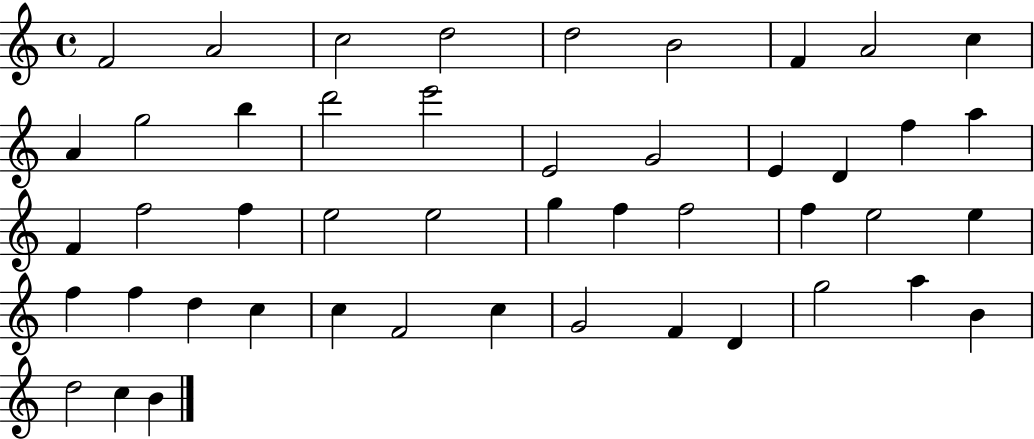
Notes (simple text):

F4/h A4/h C5/h D5/h D5/h B4/h F4/q A4/h C5/q A4/q G5/h B5/q D6/h E6/h E4/h G4/h E4/q D4/q F5/q A5/q F4/q F5/h F5/q E5/h E5/h G5/q F5/q F5/h F5/q E5/h E5/q F5/q F5/q D5/q C5/q C5/q F4/h C5/q G4/h F4/q D4/q G5/h A5/q B4/q D5/h C5/q B4/q